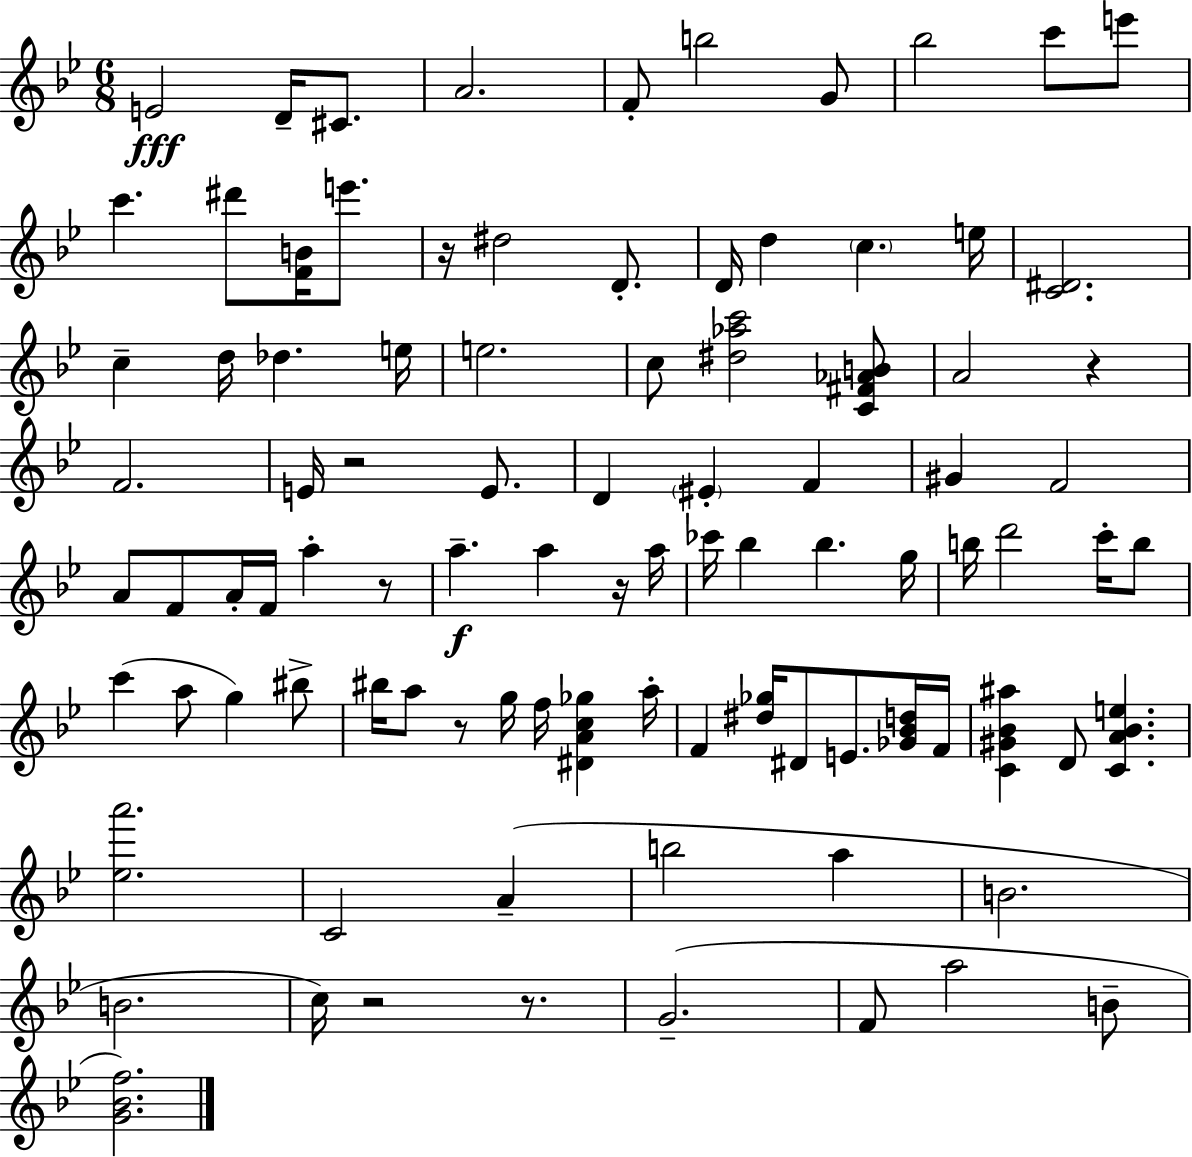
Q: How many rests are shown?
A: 8